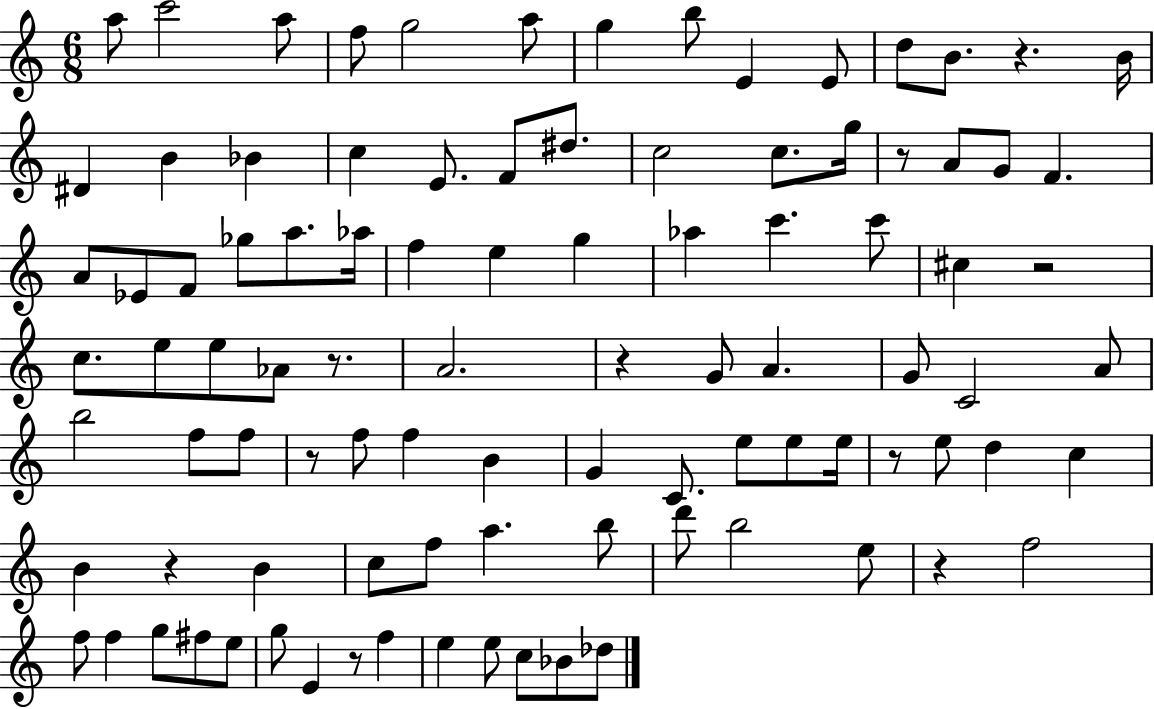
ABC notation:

X:1
T:
M:6/8
L:1/8
K:C
a c'4 a | f g4 a | g2 b E2 E | d B3/2 z3 B/2 |
^D2 B2 _B2 | c2 E3/2 F ^d3/2 | c4 c3/2 g/2 | z A G F3 |
A _E F _g a3/2 _a/2 | f2 e2 g2 | _a2 c'3 c' | ^c2 z4 |
c3/2 e e _A z3/2 | A6 | z2 G A3 | G C4 A |
b4 f f | z f f2 B2 | G2 C3/2 e e e/2 | z e d2 c2 |
B2 z2 B2 | c f a3 b | d' b4 e | z2 f4 |
f f2 g ^f e | g E2 z f2 | e2 e c _B _d |]